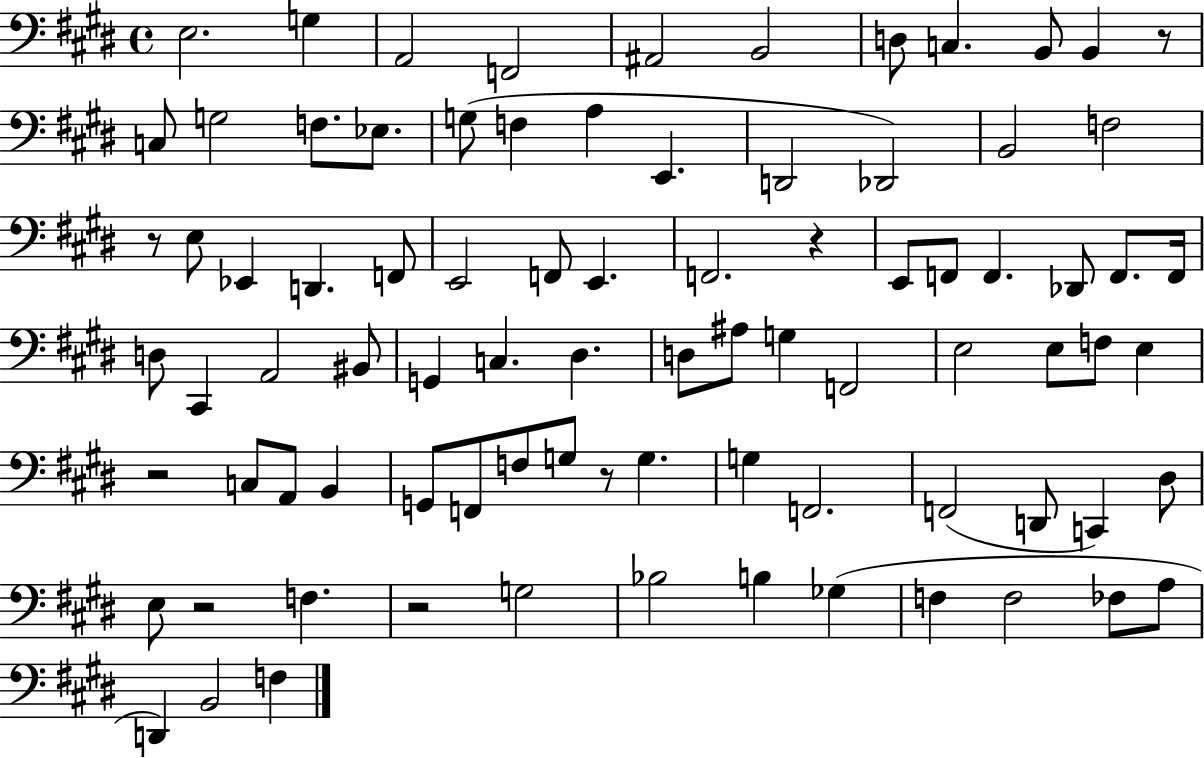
X:1
T:
M:C
L:1/8
K:E clef=bass
E,6 =G,2 | A,,4 =F,,4 | ^A,,4 B,,4 | =D, =C,3 B,, B,,2 z |
=C, =G,4 =F,3/2 _E,3/2 | (=G, =F,2 A,2 E,,3 | =D,,4 _D,,4) | B,,4 =F,4 |
z E, _E,,2 =D,,3 =F,, | E,,4 =F,, E,,3 | =F,,6 z2 | E,, =F,, =F,,3 _D,, =F,,3/2 =F,,/2 |
=D, C,,2 A,,4 ^B,, | =G,,2 =C,3 D,3 | =D, ^A, =G,2 =F,,4 | E,4 E, =F, E,2 |
z4 =C, A,, B,,2 | =G,, =F,, =F, =G, z =G,3 | =G,2 =F,,6 | (=F,,4 =D,, =C,,2) ^D, |
E, z4 =F,3 | z4 =G,4 | _B,4 =B,2 (_G,2 | =F,2 =F,4 _F, A, |
=D,,2) B,,4 =F,2 |]